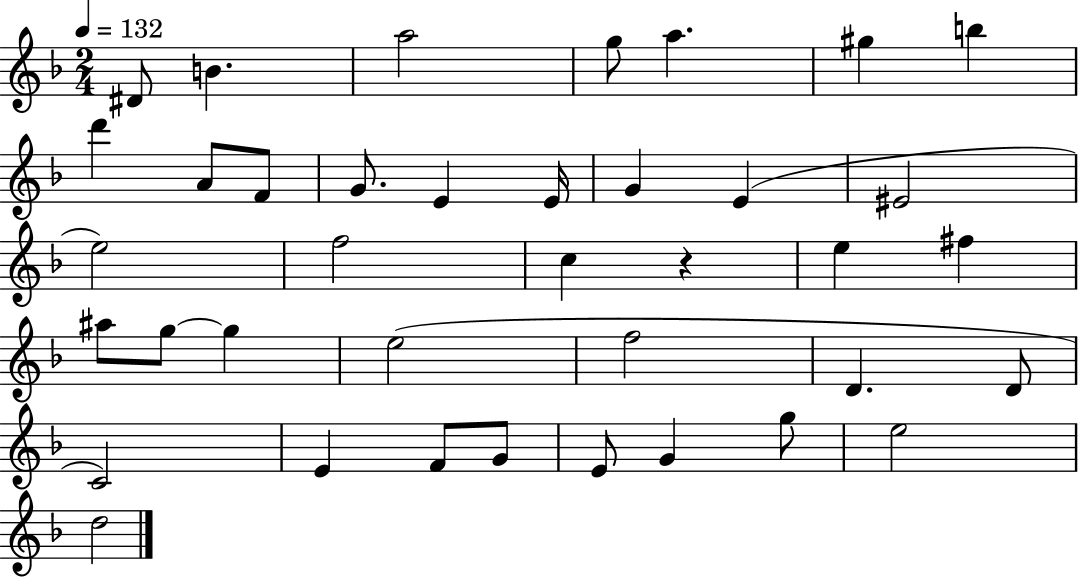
{
  \clef treble
  \numericTimeSignature
  \time 2/4
  \key f \major
  \tempo 4 = 132
  dis'8 b'4. | a''2 | g''8 a''4. | gis''4 b''4 | \break d'''4 a'8 f'8 | g'8. e'4 e'16 | g'4 e'4( | eis'2 | \break e''2) | f''2 | c''4 r4 | e''4 fis''4 | \break ais''8 g''8~ g''4 | e''2( | f''2 | d'4. d'8 | \break c'2) | e'4 f'8 g'8 | e'8 g'4 g''8 | e''2 | \break d''2 | \bar "|."
}